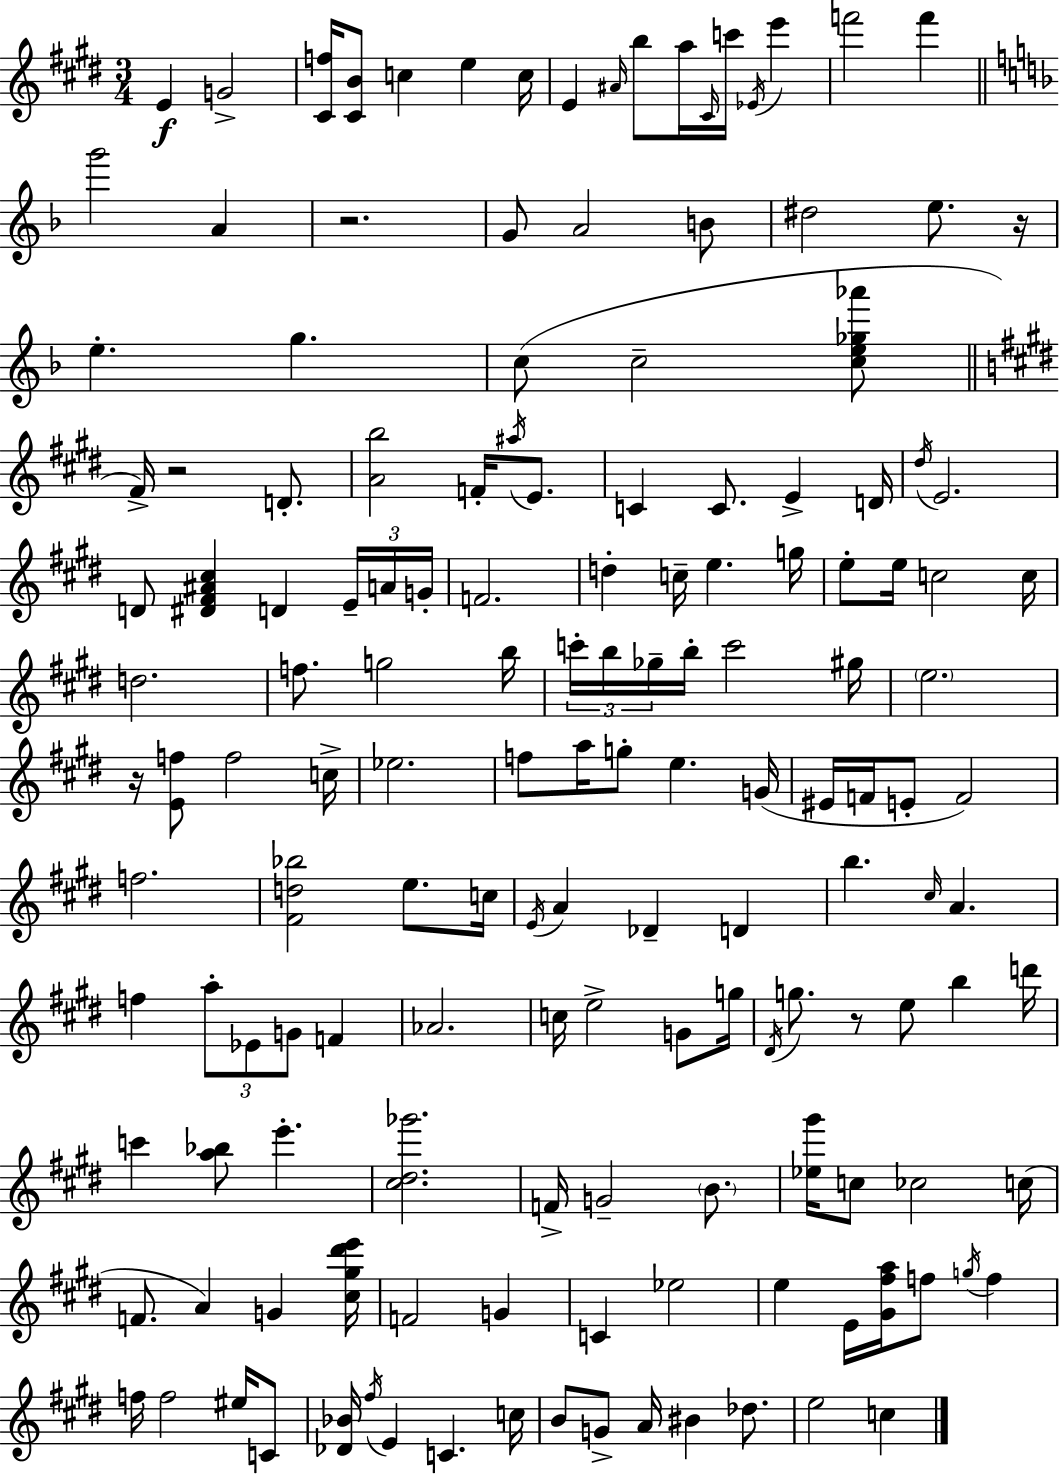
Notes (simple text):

E4/q G4/h [C#4,F5]/s [C#4,B4]/e C5/q E5/q C5/s E4/q {A#4/s} B5/e A5/s {C#4/s} C6/s {Eb4/s} E6/q F6/h F6/q G6/h A4/q R/h. G4/e A4/h B4/e D#5/h E5/e. R/s E5/q. G5/q. C5/e C5/h [C5,E5,Gb5,Ab6]/e F#4/s R/h D4/e. [A4,B5]/h F4/s {A#5/s} E4/e. C4/q C4/e. E4/q D4/s {D#5/s} E4/h. D4/e [D#4,F#4,A#4,C#5]/q D4/q 3(E4/s A4/s G4/s) F4/h. D5/q C5/s E5/q. G5/s E5/e E5/s C5/h C5/s D5/h. F5/e. G5/h B5/s 3(C6/s B5/s Gb5/s) B5/s C6/h G#5/s E5/h. R/s [E4,F5]/e F5/h C5/s Eb5/h. F5/e A5/s G5/e E5/q. G4/s E#4/s F4/s E4/e F4/h F5/h. [F#4,D5,Bb5]/h E5/e. C5/s {E4/s} A4/q Db4/q D4/q B5/q. {C#5/s} A4/q. F5/q 3(A5/e Eb4/e G4/e) F4/q Ab4/h. C5/s E5/h G4/e G5/s {D#4/s} G5/e. R/e E5/e B5/q D6/s C6/q [A5,Bb5]/e E6/q. [C#5,D#5,Gb6]/h. F4/s G4/h B4/e. [Eb5,G#6]/s C5/e Cb5/h C5/s F4/e. A4/q G4/q [C#5,G#5,D#6,E6]/s F4/h G4/q C4/q Eb5/h E5/q E4/s [G#4,F#5,A5]/s F5/e {G5/s} F5/q F5/s F5/h E#5/s C4/e [Db4,Bb4]/s {F#5/s} E4/q C4/q. C5/s B4/e G4/e A4/s B#4/q Db5/e. E5/h C5/q